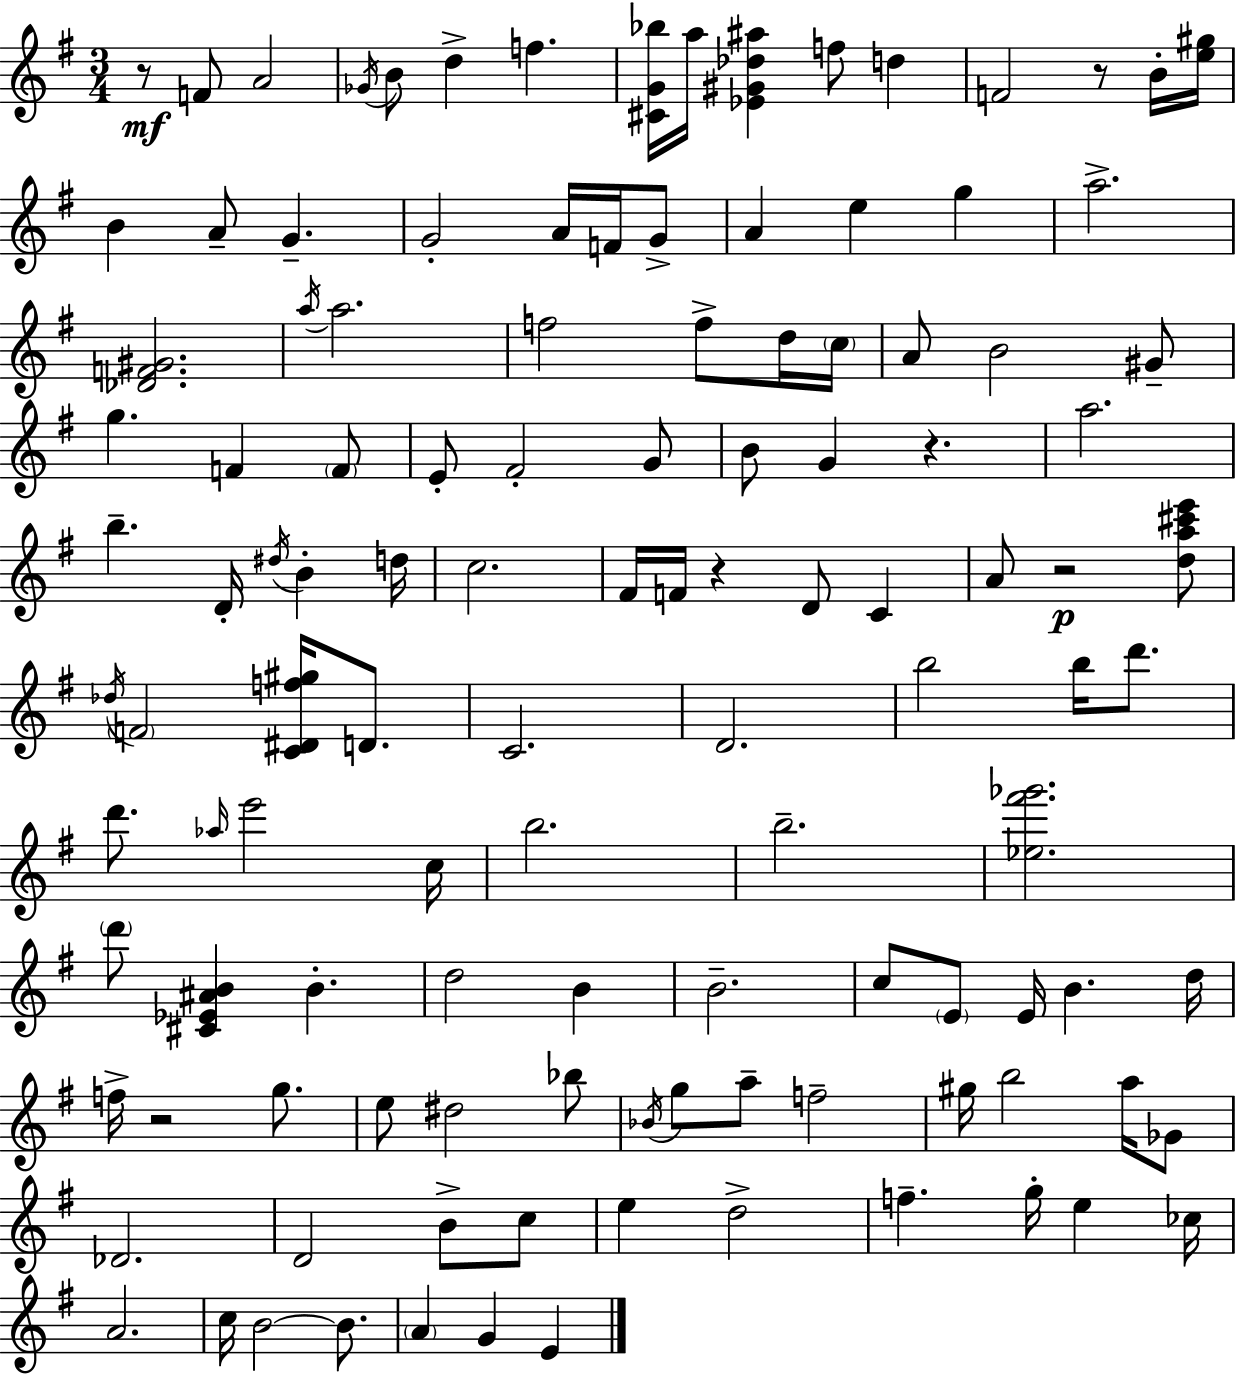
R/e F4/e A4/h {Gb4/s} B4/e D5/q F5/q. [C#4,G4,Bb5]/s A5/s [Eb4,G#4,Db5,A#5]/q F5/e D5/q F4/h R/e B4/s [E5,G#5]/s B4/q A4/e G4/q. G4/h A4/s F4/s G4/e A4/q E5/q G5/q A5/h. [Db4,F4,G#4]/h. {A5/s} A5/h. F5/h F5/e D5/s C5/s A4/e B4/h G#4/e G5/q. F4/q F4/e E4/e F#4/h G4/e B4/e G4/q R/q. A5/h. B5/q. D4/s {D#5/s} B4/q D5/s C5/h. F#4/s F4/s R/q D4/e C4/q A4/e R/h [D5,A5,C#6,E6]/e {Db5/s} F4/h [C4,D#4,F5,G#5]/s D4/e. C4/h. D4/h. B5/h B5/s D6/e. D6/e. {Ab5/s} E6/h C5/s B5/h. B5/h. [Eb5,F#6,Gb6]/h. D6/e [C#4,Eb4,A#4,B4]/q B4/q. D5/h B4/q B4/h. C5/e E4/e E4/s B4/q. D5/s F5/s R/h G5/e. E5/e D#5/h Bb5/e {Bb4/s} G5/e A5/e F5/h G#5/s B5/h A5/s Gb4/e Db4/h. D4/h B4/e C5/e E5/q D5/h F5/q. G5/s E5/q Cb5/s A4/h. C5/s B4/h B4/e. A4/q G4/q E4/q